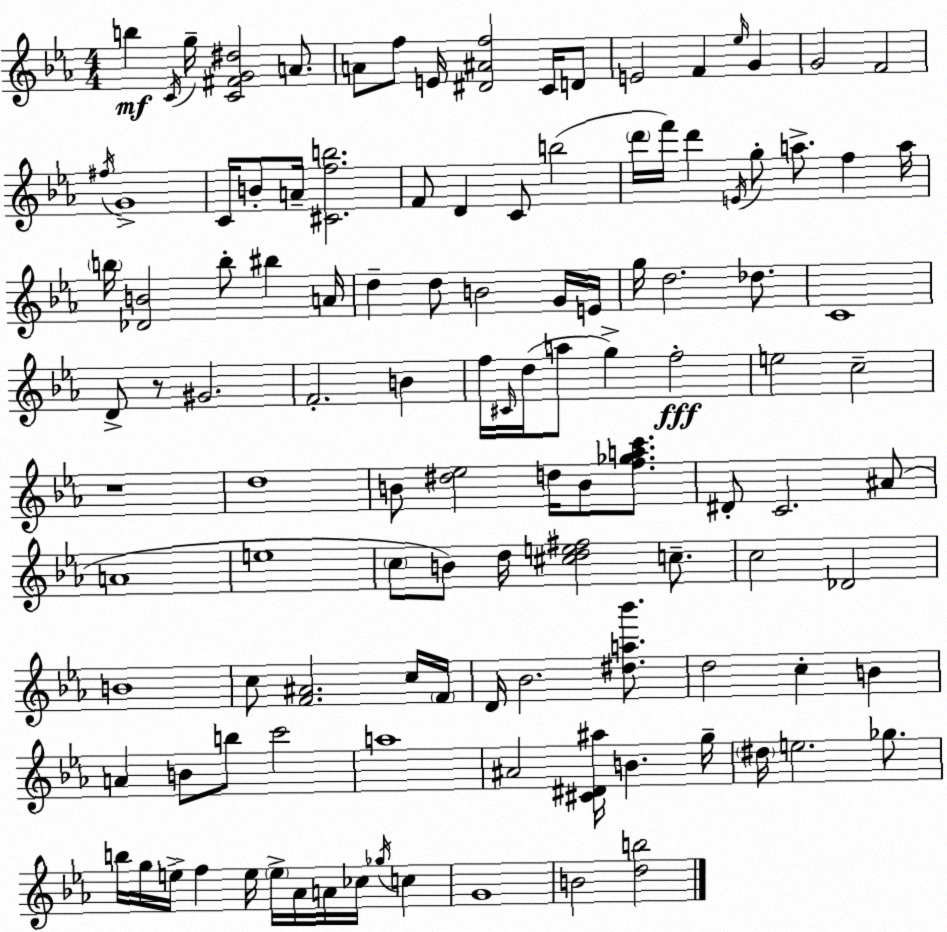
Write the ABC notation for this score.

X:1
T:
M:4/4
L:1/8
K:Eb
!mf!=b2 {/C/2} !tenuto!g/2 [C^FG^d]4 =A3/2 | =A f =E/2 [^D^Af]4 C/2 =D | =E4 F2 {_e/2} G2 | G4 F4 |
{/^f/2} !accent!G8 | C/2 .=B !tenuto!=A/2 [^Cf=b]6 | F D2 C (=b4 | d'/2 f'/2) d'2 {/=E/2} .g !accent!=a3/2 f2 =a/2 |
=b/2 [_D=B]4 .=b ^b2 =A/2 | !tenuto!d2 d =B4 G/2 =E/2 | g/2 d6 _d3/2 | C8 |
!accent!D z ^G6 | .F6 =B2 | f/2 {^C/2} (d/2 =a !accent!g2) !fff!.f4 | =e4 !tenuto!c4 |
z8 | d8 | =B [^de]4 =d/2 =B [f_g=ac']3/2 | .^D C6 (^A |
=A8 | =e8 | c =B) d/2 [^cd=e^f]4 !tenuto!=c3/2 | c4 _D4 |
=B8 | c [F^A]6 c/2 F/2 | D/2 B6 [^d=ab']3/2 | d4 .c2 =B2 |
=A2 =B =b c'4 | =a8 | ^A4 [^C^D^a]/2 =B3 !tenuto!g/2 | ^d/2 =e6 _g3/2 |
=b/2 g/2 !accent!=e/2 f2 =e/2 !accent!=e/2 A/2 =A/2 _c/2 {/_g/2} =c2 | G8 | =B4 [d=b]4 |]